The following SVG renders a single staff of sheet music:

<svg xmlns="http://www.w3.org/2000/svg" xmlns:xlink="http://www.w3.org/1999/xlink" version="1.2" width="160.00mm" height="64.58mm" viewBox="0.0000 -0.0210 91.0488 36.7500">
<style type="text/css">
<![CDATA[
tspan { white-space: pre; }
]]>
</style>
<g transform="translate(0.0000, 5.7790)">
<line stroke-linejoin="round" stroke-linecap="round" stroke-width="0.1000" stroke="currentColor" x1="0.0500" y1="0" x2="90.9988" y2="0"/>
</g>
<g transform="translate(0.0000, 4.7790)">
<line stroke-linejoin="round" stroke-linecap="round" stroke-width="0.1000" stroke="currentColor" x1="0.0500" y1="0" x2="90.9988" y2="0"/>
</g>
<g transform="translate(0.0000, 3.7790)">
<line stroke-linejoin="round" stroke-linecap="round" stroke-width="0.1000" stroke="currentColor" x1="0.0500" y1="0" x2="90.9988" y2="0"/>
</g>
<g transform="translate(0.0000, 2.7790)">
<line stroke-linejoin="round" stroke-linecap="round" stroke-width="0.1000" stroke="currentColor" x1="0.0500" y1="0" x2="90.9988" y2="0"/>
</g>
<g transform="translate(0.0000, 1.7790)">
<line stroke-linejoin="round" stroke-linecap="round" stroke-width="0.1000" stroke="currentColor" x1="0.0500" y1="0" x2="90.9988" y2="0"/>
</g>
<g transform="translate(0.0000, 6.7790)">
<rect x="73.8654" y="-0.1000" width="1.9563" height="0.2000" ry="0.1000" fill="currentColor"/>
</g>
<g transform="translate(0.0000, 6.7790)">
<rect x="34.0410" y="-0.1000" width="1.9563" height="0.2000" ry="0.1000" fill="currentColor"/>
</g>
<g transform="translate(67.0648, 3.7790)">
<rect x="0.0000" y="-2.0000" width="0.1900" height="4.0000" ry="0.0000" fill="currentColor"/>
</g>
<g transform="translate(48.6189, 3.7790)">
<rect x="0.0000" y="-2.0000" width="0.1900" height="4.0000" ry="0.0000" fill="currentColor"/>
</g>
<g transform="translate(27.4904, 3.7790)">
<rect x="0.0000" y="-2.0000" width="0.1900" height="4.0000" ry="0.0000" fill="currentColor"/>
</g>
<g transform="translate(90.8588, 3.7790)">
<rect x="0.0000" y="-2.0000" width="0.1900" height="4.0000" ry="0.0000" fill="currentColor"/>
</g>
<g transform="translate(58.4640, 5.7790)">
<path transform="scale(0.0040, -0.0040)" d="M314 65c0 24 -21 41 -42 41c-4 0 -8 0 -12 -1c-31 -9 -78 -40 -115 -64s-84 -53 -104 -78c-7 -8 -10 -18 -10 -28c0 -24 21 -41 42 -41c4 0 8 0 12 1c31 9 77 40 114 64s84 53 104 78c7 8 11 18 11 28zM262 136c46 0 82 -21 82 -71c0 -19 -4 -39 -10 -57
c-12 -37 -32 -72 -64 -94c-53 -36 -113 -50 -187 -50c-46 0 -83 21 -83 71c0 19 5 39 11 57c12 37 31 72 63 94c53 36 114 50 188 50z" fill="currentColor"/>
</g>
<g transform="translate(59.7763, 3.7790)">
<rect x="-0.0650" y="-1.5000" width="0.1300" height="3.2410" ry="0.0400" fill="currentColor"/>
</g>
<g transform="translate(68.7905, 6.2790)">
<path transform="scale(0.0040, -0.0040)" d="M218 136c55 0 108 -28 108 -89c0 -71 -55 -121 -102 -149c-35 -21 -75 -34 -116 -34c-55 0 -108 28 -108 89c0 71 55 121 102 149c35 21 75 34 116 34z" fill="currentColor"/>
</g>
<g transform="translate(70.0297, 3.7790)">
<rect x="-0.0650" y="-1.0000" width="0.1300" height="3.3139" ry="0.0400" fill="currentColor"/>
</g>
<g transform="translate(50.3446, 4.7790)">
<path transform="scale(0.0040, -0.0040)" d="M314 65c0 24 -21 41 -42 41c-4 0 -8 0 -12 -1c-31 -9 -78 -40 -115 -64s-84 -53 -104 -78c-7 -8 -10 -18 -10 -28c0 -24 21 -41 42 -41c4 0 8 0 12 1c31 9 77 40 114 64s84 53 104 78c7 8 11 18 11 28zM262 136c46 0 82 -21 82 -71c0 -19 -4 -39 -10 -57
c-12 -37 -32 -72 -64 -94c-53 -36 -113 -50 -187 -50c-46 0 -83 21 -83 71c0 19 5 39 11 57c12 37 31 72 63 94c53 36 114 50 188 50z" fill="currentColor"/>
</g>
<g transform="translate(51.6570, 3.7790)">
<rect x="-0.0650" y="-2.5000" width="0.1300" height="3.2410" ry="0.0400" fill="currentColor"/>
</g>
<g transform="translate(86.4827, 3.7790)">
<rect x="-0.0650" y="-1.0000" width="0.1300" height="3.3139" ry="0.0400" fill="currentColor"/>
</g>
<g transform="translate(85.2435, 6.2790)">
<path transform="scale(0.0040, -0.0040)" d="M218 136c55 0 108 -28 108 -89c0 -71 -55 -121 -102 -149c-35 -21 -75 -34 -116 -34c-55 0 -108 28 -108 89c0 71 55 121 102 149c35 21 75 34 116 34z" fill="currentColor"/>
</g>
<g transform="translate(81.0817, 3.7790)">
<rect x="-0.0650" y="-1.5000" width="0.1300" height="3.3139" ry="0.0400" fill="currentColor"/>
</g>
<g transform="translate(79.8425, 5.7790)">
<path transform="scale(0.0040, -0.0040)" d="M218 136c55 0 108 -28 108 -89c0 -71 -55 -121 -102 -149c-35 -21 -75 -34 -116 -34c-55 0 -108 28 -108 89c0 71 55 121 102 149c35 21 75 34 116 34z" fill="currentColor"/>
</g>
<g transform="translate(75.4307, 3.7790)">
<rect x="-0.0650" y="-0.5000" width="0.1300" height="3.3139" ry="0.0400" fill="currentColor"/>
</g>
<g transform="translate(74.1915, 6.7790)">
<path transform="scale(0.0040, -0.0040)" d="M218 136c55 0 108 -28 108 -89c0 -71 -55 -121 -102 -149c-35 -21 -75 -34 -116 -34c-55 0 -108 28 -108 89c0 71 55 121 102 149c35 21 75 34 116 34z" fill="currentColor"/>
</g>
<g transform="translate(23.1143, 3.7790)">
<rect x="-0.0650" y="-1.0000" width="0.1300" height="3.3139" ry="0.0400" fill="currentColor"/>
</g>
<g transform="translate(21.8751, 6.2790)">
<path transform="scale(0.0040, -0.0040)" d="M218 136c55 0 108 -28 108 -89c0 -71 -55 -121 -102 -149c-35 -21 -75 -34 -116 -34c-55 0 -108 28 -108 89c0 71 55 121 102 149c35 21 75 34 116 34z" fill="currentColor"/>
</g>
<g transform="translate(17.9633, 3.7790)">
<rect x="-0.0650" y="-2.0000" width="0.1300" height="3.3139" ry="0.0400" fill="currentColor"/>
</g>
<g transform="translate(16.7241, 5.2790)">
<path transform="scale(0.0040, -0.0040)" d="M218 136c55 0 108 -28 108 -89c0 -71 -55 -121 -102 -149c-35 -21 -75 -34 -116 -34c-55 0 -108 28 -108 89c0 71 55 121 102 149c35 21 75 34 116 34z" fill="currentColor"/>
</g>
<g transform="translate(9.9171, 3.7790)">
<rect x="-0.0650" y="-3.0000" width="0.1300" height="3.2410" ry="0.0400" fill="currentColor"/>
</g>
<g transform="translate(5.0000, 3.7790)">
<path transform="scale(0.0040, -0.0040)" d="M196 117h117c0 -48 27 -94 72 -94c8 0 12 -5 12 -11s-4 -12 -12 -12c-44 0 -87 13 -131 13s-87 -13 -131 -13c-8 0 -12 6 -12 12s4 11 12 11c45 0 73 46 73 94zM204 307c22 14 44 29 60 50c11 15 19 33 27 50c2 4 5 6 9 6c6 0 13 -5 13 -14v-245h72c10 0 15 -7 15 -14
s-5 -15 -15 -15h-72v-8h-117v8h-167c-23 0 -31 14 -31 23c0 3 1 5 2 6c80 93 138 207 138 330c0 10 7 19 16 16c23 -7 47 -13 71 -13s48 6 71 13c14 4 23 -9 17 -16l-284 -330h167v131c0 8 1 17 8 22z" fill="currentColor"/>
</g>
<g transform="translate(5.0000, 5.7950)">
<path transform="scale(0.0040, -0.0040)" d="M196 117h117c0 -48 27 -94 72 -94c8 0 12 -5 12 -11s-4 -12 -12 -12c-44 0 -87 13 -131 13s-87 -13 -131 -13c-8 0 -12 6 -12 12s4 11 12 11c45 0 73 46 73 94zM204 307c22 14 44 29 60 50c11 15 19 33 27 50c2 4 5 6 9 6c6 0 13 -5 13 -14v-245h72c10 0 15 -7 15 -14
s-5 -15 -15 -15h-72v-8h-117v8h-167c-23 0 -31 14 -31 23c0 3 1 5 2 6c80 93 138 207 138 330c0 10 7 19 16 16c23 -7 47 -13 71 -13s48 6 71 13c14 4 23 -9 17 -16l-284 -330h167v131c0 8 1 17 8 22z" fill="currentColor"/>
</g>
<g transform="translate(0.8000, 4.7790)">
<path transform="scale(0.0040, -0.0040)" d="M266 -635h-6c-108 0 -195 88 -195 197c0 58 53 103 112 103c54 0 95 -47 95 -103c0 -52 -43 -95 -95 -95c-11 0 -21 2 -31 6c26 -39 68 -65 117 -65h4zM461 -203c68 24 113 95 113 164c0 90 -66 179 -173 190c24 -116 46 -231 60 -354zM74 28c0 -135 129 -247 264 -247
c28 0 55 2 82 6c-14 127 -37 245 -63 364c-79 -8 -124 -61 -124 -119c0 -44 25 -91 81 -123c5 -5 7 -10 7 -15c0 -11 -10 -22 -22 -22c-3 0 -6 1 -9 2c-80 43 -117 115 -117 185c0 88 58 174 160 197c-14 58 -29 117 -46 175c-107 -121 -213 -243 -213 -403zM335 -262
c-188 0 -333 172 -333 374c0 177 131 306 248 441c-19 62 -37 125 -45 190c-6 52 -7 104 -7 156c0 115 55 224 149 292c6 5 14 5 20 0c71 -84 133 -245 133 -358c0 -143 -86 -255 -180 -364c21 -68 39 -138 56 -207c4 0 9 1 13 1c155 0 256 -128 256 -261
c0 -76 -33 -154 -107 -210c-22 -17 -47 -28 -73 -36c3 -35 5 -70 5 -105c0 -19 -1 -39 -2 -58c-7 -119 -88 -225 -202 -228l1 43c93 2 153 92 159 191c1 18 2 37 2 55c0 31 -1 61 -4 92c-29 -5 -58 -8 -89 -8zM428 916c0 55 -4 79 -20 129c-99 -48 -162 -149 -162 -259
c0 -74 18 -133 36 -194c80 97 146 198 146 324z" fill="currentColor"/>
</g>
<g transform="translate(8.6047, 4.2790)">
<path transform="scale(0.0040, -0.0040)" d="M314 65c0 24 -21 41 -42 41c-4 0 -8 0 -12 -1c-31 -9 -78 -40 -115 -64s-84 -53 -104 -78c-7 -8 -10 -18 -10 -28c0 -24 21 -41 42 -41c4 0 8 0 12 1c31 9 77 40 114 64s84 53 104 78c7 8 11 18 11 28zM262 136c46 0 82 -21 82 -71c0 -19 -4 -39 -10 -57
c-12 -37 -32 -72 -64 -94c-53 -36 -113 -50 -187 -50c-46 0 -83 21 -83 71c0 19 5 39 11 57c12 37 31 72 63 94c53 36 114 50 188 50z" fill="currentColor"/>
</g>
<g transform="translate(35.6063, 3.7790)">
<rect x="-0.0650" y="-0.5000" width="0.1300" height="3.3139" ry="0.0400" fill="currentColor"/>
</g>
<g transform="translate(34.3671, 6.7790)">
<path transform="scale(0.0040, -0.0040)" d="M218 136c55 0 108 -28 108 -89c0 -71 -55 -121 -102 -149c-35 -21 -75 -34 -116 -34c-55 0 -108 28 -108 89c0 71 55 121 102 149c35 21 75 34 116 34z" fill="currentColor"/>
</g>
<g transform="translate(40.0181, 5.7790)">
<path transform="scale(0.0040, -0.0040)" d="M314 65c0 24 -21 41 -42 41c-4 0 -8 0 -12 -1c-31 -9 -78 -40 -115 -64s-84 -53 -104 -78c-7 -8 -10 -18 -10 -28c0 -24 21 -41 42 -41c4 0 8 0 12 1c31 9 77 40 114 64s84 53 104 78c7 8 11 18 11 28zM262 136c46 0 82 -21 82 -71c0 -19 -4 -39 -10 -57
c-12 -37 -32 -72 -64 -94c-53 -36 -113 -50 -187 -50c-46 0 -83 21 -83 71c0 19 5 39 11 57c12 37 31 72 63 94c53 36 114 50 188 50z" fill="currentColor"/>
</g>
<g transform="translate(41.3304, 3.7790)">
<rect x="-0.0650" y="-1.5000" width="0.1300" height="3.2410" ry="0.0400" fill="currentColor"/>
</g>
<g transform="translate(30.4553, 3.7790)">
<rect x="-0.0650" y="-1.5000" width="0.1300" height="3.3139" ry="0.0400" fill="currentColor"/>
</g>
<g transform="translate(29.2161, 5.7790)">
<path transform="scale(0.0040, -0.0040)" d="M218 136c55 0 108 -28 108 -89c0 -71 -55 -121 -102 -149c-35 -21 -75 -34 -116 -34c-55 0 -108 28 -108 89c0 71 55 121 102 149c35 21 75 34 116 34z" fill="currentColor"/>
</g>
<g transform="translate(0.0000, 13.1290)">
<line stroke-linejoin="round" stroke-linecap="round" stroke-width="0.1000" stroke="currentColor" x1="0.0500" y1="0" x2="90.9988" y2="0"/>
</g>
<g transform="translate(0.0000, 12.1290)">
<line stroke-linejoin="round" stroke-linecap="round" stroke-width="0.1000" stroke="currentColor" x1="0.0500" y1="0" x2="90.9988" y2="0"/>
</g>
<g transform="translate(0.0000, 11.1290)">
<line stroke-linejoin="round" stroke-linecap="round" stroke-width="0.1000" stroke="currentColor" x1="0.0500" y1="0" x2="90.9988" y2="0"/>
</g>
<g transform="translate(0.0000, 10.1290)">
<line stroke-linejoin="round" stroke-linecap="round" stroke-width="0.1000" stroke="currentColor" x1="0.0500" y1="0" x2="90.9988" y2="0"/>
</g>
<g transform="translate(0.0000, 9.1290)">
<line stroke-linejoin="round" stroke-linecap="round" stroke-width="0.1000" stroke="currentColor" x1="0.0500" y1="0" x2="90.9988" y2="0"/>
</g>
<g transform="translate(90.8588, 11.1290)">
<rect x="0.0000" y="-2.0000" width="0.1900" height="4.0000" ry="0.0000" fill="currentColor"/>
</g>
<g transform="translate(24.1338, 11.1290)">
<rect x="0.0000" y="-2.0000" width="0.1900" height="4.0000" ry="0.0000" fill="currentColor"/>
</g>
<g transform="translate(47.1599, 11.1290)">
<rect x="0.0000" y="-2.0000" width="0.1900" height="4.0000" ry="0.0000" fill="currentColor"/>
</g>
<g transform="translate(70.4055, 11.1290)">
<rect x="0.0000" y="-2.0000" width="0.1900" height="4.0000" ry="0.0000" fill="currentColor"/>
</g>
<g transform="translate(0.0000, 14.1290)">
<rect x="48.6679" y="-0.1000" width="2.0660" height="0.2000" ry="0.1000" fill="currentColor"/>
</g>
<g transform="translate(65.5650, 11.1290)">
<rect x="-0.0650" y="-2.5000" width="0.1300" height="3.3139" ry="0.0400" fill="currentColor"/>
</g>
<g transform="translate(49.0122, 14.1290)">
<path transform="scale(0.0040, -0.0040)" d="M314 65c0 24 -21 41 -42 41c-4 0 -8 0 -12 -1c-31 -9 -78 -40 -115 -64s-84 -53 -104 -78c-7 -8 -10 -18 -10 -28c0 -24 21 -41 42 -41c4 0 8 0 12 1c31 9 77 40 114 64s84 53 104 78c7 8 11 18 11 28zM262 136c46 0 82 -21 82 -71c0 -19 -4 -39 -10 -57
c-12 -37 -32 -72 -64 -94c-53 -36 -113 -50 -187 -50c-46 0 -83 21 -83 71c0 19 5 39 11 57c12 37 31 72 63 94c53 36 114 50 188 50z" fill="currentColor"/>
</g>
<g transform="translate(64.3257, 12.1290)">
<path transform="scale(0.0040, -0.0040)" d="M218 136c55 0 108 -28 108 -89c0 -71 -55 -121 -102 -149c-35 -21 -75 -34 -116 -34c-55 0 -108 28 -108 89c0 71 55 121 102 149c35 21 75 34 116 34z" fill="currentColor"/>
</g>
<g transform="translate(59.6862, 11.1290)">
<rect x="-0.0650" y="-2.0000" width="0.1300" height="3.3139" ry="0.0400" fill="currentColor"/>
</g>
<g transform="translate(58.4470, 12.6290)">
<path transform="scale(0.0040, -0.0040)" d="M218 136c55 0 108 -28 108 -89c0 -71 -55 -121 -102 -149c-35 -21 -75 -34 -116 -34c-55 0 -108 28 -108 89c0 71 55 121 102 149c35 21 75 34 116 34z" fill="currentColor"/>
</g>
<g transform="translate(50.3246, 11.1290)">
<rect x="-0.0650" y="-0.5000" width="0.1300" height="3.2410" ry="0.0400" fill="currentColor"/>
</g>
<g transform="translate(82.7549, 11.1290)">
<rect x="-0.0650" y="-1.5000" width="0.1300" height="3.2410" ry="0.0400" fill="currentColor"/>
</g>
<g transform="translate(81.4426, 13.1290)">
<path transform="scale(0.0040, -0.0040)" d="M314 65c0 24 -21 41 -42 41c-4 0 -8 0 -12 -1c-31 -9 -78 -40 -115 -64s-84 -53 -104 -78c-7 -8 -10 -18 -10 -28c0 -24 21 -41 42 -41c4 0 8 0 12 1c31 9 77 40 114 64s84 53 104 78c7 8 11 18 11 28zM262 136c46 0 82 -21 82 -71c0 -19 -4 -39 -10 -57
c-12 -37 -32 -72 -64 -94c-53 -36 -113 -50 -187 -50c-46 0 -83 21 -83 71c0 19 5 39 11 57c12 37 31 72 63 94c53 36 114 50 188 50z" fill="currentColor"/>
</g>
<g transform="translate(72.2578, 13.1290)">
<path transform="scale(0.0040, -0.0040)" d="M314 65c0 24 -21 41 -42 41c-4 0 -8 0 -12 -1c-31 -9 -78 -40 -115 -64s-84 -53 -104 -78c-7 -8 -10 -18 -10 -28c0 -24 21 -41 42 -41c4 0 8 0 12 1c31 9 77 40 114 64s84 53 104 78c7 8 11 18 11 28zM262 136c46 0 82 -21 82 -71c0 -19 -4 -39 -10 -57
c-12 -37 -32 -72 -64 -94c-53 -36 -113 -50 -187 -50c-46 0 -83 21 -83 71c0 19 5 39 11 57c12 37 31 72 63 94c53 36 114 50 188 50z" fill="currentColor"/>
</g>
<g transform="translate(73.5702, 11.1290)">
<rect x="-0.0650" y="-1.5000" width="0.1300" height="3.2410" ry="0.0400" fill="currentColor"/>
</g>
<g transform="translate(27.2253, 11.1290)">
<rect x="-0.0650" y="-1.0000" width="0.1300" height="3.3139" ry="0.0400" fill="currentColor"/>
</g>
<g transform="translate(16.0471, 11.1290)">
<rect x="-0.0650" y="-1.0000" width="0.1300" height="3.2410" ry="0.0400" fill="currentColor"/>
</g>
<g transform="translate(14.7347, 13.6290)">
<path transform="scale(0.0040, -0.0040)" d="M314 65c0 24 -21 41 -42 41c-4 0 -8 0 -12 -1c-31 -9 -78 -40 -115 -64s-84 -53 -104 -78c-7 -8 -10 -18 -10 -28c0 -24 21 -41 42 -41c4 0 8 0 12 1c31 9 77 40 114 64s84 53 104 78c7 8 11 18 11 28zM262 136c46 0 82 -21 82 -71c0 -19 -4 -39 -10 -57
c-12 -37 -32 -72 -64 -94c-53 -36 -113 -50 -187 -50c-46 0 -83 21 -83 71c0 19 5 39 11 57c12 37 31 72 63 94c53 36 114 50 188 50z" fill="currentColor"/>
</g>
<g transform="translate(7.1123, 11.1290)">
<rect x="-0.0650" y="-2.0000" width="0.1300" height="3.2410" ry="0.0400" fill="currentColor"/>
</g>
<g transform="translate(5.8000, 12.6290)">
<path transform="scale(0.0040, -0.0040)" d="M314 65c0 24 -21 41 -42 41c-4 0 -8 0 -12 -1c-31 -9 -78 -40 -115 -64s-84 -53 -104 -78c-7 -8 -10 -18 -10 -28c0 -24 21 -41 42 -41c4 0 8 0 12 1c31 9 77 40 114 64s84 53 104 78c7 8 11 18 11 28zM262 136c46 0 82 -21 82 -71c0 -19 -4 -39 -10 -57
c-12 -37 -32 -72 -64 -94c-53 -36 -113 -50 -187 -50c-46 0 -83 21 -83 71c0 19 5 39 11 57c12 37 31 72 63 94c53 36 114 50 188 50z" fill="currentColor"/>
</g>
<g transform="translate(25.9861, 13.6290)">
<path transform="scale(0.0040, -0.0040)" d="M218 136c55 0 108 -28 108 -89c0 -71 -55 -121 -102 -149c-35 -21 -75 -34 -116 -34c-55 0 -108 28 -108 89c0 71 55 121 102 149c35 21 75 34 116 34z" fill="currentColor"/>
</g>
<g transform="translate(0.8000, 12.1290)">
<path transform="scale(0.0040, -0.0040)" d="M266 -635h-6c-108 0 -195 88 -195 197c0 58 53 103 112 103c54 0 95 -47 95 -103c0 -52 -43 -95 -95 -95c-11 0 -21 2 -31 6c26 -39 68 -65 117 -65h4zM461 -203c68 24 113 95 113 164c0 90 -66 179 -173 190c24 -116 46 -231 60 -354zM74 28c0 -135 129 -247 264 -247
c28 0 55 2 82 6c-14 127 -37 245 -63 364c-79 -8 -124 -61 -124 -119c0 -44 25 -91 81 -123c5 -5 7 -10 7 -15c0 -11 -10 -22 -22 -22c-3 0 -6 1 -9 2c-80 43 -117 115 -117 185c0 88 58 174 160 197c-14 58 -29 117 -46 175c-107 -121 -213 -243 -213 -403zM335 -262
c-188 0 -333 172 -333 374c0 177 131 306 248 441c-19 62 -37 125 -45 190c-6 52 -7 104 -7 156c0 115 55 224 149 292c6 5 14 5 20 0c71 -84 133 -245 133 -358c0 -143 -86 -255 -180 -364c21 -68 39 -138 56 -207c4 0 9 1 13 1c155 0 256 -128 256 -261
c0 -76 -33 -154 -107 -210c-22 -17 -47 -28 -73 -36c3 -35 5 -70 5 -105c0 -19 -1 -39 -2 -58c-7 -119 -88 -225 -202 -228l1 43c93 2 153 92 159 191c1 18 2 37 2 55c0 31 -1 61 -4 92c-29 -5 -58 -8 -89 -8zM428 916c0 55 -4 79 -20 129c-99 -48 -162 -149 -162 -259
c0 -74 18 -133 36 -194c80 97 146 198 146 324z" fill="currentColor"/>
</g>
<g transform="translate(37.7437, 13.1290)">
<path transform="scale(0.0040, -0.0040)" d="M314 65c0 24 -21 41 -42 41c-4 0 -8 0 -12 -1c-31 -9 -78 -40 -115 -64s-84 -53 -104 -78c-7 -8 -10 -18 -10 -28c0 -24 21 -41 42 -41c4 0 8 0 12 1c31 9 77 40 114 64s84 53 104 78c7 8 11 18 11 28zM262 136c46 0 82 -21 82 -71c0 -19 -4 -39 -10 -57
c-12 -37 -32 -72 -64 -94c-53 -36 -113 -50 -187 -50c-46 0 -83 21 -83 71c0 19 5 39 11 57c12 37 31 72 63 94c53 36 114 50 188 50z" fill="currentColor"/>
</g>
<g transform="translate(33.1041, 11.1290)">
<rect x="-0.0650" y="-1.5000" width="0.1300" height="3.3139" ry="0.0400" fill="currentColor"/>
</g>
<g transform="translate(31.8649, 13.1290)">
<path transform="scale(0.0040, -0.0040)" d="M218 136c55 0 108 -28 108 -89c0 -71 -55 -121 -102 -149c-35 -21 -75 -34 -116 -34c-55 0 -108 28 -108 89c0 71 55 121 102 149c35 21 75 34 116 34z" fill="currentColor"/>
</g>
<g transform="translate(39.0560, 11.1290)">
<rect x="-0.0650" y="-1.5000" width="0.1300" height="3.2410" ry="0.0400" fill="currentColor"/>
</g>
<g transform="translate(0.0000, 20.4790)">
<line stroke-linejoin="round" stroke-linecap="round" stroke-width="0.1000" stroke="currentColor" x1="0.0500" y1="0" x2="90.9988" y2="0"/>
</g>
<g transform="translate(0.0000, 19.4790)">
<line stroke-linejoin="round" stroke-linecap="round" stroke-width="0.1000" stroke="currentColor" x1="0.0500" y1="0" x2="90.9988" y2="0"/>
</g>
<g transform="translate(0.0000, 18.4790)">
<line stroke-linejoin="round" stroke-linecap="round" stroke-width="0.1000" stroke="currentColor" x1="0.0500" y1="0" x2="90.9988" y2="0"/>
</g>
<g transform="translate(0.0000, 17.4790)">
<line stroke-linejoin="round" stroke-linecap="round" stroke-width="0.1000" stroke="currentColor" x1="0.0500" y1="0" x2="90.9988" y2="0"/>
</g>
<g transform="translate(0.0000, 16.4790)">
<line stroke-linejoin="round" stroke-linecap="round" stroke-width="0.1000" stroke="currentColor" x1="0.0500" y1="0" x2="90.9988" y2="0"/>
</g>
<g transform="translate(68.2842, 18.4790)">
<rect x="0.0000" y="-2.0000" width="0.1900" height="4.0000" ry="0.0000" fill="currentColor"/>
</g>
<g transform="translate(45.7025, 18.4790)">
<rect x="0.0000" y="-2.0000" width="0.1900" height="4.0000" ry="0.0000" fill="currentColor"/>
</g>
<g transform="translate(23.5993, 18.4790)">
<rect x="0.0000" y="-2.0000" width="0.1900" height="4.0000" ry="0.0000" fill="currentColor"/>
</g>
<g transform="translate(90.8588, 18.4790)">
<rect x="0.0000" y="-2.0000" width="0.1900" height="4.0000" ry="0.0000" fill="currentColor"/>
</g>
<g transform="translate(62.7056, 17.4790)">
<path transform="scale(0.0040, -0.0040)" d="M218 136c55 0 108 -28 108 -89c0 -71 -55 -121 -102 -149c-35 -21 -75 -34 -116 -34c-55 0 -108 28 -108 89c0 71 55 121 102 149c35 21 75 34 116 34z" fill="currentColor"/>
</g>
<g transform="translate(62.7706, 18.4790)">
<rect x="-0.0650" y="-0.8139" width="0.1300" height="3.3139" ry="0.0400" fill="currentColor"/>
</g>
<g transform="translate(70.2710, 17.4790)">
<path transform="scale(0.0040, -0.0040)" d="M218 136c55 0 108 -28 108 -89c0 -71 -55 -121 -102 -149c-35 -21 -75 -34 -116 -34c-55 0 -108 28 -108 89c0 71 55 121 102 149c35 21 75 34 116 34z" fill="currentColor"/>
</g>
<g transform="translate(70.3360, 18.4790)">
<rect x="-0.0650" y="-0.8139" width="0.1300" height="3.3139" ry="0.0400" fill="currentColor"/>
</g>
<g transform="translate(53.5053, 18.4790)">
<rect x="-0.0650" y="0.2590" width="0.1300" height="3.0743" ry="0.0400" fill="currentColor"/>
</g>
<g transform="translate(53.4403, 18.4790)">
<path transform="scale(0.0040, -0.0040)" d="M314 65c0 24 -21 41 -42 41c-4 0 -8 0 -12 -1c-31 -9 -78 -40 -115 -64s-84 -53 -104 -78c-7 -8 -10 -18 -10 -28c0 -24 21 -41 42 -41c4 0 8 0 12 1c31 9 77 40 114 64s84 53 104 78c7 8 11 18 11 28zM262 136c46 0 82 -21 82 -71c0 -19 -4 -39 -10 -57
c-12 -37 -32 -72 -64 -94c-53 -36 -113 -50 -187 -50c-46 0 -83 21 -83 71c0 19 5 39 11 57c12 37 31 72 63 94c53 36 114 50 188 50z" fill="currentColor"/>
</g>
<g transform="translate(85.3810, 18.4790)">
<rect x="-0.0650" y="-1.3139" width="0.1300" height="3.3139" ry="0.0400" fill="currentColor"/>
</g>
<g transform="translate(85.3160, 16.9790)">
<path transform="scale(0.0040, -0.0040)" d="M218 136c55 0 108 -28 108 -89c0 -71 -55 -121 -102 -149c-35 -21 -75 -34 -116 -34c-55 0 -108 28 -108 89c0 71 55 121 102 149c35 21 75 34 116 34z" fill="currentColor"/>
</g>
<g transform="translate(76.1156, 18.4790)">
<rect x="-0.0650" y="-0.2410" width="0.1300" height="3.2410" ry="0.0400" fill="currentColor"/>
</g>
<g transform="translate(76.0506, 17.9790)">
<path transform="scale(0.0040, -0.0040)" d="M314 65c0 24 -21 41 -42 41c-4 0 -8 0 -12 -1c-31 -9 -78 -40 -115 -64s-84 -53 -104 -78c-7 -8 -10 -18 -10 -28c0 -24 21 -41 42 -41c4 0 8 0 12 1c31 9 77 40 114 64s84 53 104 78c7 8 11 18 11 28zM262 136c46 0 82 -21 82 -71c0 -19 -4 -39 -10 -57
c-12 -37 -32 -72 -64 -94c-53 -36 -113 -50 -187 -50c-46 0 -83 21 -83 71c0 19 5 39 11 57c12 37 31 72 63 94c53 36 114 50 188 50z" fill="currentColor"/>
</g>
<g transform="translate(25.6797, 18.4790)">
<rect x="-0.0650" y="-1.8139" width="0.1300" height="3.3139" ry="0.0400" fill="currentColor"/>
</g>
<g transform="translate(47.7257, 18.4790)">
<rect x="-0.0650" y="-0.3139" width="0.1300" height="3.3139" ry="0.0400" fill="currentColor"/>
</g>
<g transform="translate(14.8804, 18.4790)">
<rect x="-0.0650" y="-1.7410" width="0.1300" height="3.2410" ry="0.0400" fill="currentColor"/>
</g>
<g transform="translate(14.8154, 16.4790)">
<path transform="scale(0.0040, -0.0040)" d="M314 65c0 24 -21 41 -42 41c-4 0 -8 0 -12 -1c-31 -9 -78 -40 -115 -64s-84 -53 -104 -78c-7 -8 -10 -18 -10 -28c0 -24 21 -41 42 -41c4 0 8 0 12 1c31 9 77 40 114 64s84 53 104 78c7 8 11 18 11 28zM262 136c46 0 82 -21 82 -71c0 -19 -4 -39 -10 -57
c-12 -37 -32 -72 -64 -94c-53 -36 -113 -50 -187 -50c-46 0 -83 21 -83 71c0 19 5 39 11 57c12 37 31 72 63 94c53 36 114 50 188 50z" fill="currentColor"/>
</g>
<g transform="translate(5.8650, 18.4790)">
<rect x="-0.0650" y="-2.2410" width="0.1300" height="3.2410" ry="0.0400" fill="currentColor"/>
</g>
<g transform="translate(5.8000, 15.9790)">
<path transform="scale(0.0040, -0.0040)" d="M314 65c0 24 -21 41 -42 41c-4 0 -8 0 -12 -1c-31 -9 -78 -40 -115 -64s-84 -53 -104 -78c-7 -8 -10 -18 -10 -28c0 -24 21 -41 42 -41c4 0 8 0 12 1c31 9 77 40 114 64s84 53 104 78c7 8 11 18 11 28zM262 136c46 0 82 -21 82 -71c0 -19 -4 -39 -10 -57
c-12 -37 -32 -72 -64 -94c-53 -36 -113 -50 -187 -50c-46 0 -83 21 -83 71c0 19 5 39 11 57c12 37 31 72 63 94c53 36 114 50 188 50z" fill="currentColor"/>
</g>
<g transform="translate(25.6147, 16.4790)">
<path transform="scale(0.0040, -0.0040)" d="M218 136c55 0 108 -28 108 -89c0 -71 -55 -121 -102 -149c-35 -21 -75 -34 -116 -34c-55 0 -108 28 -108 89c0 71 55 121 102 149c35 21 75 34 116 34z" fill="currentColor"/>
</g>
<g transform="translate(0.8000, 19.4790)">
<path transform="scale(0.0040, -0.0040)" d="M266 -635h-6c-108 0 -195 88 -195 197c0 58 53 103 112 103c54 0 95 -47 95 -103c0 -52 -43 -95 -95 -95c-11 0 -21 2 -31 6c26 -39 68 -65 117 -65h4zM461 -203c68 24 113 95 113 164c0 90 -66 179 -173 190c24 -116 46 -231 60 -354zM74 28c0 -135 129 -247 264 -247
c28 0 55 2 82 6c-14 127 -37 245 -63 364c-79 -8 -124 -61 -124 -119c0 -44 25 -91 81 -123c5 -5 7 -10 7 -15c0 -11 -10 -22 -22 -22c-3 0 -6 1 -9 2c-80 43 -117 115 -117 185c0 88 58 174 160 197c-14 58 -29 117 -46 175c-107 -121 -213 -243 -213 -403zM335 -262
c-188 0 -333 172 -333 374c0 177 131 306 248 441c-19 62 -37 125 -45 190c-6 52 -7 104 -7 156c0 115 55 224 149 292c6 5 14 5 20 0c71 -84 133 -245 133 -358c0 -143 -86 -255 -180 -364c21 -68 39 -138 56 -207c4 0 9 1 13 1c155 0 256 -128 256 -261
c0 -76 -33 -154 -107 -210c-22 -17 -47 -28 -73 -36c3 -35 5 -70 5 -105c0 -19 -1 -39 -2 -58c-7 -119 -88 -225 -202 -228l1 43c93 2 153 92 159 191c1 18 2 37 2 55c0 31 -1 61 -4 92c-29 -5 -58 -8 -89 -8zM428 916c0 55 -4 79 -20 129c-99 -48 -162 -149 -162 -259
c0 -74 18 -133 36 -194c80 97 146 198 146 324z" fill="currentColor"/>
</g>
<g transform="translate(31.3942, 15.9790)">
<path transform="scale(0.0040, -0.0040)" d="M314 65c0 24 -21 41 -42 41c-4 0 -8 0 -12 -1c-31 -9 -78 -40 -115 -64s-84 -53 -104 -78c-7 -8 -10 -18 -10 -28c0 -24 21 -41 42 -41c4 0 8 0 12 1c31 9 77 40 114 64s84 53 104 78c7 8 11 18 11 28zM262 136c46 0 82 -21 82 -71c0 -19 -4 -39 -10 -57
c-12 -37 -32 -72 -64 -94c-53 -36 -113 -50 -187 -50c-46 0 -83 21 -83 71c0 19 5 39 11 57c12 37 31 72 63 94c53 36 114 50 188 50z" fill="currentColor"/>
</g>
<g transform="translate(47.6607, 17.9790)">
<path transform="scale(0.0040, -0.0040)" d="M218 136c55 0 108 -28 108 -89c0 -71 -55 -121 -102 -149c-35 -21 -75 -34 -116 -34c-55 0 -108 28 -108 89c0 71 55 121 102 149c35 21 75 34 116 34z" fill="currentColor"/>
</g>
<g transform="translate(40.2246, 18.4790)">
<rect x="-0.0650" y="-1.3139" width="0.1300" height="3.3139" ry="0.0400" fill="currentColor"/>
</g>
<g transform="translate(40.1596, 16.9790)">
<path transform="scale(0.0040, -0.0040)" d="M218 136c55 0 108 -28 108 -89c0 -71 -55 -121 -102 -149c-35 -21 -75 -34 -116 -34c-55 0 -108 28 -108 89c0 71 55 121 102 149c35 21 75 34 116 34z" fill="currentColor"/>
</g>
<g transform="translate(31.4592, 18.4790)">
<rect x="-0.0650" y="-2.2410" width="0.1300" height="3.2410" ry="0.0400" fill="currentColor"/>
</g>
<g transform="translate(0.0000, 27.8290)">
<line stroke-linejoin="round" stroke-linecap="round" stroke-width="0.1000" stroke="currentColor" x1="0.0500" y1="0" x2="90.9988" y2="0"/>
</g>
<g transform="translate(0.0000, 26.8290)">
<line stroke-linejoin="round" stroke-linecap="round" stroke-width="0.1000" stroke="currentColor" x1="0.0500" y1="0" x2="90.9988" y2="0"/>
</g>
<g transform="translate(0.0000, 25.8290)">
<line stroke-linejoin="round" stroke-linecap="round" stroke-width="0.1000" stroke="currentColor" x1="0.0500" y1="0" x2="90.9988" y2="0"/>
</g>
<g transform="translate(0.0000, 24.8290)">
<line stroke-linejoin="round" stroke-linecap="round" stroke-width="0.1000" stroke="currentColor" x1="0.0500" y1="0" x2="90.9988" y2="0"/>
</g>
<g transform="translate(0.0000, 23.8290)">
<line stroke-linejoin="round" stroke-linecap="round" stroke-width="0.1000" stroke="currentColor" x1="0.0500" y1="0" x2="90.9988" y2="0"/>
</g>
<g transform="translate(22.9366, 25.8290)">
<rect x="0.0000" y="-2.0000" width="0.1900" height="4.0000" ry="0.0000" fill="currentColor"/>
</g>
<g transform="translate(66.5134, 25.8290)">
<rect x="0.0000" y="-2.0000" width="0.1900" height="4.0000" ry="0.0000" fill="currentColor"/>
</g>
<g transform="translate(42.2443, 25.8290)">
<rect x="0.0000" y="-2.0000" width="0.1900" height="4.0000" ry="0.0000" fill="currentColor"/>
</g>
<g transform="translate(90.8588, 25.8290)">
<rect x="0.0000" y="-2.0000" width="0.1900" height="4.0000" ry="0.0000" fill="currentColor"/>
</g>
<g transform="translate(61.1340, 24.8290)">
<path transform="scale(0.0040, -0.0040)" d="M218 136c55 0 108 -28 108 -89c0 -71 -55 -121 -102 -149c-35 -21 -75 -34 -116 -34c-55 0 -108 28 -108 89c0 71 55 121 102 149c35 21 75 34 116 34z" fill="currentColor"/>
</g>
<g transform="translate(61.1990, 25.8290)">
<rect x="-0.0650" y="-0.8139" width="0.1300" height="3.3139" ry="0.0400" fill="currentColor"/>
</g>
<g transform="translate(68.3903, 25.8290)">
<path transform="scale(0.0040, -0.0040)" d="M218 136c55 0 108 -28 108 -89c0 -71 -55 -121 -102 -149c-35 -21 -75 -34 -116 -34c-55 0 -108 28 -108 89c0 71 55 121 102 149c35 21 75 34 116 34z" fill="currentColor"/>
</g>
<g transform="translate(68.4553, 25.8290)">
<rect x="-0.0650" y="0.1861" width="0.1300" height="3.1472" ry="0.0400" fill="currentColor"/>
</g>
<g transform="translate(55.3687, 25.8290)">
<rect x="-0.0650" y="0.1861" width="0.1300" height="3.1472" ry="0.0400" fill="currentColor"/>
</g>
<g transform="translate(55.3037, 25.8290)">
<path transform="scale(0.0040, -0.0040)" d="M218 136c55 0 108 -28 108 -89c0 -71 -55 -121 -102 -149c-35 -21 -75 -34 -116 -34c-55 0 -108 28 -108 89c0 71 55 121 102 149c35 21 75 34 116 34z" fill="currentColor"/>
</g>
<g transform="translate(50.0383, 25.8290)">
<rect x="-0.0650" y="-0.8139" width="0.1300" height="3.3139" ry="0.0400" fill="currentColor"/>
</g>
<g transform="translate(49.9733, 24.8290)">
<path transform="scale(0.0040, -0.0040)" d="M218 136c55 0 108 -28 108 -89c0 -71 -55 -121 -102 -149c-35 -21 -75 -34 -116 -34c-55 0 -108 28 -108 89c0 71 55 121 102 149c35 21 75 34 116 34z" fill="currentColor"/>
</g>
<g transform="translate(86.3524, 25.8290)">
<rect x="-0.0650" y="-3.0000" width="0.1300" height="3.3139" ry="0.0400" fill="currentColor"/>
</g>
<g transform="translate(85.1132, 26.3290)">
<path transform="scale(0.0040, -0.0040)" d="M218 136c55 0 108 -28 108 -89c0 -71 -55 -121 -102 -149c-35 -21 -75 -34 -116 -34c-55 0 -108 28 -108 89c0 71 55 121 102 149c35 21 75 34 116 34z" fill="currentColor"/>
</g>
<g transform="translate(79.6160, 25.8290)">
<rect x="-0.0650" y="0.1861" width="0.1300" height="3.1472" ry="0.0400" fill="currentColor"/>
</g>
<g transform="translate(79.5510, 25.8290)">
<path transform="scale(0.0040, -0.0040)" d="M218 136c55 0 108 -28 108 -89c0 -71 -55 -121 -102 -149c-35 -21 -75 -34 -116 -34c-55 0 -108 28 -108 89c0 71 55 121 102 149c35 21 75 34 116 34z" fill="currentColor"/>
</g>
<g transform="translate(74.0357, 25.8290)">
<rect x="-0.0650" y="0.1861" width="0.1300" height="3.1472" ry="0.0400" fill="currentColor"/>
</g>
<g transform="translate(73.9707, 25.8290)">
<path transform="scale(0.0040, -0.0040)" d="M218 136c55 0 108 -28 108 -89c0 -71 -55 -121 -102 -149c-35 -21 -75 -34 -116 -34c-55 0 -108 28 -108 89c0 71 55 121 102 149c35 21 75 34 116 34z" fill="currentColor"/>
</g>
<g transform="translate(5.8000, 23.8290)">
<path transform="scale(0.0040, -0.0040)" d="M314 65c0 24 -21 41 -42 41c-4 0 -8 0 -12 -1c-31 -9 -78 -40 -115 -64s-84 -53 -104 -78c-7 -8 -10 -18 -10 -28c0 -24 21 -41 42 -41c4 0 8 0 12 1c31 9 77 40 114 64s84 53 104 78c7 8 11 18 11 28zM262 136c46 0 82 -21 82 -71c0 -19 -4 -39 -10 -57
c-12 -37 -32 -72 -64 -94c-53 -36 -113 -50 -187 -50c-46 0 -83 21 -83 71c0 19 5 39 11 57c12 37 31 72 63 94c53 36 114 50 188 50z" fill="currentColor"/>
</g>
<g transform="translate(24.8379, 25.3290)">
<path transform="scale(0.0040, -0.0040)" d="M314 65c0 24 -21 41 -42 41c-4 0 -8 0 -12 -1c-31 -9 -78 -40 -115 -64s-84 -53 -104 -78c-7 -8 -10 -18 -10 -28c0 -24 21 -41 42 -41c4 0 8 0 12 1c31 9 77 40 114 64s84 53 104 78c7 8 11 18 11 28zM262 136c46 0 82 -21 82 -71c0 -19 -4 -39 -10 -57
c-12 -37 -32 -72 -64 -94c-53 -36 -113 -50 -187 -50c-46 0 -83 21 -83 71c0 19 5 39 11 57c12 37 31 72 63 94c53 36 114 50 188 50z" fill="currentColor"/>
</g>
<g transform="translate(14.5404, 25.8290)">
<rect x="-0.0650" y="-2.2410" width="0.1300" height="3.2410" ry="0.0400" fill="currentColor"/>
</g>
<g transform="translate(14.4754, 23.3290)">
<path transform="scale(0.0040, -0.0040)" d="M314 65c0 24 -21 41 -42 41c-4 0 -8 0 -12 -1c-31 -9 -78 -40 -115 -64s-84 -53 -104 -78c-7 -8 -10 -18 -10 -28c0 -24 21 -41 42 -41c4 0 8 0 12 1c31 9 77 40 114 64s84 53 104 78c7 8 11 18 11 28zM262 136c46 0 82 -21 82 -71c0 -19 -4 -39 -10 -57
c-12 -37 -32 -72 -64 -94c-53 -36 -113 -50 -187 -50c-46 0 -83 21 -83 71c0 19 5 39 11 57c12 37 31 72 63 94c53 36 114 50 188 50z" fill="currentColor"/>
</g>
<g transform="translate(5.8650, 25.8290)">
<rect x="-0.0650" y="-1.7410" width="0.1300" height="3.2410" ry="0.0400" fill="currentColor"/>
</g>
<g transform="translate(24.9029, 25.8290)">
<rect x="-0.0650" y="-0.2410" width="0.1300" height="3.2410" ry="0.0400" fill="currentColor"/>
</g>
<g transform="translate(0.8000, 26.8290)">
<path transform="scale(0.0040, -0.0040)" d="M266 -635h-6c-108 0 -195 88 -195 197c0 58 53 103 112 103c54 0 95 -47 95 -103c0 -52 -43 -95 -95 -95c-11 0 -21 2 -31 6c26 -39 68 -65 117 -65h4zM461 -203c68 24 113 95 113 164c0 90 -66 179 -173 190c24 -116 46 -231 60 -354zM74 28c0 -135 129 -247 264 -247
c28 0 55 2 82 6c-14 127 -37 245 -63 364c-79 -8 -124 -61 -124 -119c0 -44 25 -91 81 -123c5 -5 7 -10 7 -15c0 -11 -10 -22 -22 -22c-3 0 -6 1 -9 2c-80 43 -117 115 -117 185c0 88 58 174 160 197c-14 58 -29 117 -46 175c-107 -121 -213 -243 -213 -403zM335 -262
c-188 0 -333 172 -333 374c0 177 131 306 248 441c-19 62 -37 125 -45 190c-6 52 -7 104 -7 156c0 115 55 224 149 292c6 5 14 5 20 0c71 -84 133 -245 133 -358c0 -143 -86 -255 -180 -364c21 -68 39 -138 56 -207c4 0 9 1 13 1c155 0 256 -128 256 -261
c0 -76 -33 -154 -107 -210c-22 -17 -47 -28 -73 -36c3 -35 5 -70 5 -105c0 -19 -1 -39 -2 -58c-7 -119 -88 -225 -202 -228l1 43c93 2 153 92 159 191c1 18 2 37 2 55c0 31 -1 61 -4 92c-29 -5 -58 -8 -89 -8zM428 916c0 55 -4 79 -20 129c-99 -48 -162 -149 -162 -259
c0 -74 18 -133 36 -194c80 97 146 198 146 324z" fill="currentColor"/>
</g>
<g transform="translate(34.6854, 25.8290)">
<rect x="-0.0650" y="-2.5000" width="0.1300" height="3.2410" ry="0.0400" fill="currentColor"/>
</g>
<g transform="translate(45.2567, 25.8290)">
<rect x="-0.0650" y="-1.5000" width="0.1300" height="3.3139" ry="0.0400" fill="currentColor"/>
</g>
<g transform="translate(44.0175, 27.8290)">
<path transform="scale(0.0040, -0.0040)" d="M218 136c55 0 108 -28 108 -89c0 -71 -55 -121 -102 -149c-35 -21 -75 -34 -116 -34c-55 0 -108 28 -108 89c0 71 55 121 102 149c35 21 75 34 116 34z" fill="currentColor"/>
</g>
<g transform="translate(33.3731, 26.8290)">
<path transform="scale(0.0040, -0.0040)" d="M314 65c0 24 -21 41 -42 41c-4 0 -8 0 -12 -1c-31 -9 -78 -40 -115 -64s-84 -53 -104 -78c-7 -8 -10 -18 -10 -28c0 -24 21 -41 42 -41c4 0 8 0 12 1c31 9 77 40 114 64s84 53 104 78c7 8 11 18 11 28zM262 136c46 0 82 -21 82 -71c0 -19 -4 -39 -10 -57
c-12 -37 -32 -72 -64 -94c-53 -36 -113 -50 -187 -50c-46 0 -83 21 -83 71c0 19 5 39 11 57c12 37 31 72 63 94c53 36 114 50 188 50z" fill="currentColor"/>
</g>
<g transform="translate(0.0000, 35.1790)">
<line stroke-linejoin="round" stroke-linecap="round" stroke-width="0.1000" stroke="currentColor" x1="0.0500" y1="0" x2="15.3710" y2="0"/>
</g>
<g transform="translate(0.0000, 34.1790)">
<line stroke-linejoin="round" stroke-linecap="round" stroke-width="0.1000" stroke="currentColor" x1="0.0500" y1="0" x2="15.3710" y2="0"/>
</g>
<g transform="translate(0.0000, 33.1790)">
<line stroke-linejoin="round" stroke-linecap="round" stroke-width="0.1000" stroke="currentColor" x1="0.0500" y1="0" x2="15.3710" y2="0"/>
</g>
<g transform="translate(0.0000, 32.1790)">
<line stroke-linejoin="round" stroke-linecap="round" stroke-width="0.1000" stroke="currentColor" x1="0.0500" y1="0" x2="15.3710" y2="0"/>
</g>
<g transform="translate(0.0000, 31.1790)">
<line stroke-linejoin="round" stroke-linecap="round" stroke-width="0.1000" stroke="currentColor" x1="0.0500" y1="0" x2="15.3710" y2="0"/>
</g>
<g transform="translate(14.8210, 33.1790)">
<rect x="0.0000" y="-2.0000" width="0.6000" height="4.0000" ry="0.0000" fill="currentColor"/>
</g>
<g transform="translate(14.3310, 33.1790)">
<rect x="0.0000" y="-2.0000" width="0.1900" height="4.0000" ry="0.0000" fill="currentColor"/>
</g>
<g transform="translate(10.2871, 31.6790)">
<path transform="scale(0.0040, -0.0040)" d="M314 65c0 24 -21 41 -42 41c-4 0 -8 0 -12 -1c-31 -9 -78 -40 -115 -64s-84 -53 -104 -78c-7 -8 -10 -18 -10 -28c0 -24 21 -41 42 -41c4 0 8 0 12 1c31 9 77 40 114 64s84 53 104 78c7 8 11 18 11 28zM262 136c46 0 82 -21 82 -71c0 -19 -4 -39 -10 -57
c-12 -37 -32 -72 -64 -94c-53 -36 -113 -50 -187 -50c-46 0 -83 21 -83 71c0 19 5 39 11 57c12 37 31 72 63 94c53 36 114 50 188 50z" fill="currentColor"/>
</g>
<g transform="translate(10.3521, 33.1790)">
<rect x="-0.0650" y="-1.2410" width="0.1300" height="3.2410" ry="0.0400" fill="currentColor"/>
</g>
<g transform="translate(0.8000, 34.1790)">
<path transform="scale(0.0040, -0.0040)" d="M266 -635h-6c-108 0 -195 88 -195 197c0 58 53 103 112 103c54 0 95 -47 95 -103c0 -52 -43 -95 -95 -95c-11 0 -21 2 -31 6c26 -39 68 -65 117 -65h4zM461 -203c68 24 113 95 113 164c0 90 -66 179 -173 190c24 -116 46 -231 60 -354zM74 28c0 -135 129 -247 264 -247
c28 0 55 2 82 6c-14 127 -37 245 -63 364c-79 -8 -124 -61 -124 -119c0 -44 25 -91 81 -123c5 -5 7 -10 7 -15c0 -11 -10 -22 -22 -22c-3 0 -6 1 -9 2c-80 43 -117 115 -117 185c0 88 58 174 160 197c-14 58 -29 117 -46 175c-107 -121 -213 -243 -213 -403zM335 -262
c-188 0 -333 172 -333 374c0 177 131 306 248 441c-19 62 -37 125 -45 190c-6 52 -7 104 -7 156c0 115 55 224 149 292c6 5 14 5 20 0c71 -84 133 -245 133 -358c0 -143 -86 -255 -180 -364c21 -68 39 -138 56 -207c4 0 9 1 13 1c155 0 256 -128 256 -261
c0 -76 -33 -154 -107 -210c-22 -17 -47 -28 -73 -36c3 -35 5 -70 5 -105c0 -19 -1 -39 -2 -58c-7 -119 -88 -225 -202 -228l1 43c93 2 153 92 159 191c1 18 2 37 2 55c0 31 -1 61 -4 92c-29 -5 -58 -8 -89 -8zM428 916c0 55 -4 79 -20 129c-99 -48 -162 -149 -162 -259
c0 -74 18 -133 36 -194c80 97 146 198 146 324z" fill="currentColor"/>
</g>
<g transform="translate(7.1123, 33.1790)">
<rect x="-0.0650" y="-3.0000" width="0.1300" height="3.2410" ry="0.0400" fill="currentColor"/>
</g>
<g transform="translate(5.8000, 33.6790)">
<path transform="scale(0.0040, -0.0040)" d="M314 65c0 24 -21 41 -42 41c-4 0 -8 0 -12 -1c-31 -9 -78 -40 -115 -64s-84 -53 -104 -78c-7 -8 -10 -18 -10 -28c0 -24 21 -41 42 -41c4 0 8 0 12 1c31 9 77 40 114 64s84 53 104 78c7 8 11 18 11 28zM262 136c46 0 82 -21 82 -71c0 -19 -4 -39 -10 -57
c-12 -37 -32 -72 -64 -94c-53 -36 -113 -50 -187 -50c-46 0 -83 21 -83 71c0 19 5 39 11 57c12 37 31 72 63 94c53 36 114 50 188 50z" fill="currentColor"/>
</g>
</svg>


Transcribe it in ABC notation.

X:1
T:
M:4/4
L:1/8
K:C
A4 F2 D2 | E2 C2 E4 | G4 E4 | D2 C2 E2 D2 |
F4 D4 | D2 E2 E4 | C4 F2 G2 | E4 E4 |
g4 f4 | f2 g4 e2 | c2 B4 d2 | d2 c4 e2 |
f4 g4 | c4 G4 | E2 d2 B2 d2 | B2 B2 B2 A2 |
A4 e4 |]